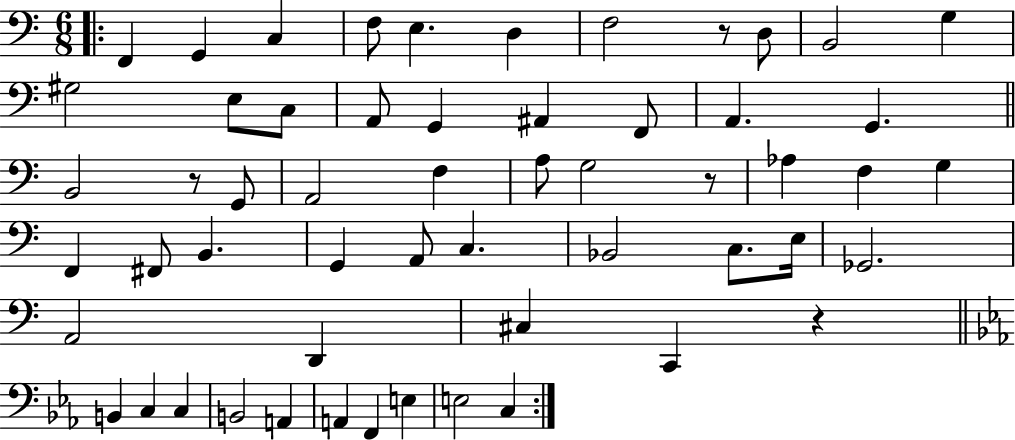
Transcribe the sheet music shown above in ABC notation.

X:1
T:
M:6/8
L:1/8
K:C clef=bass
|: F,,2 G,,2 C,2 | F, E,3 D,2 | F,4 z D, | B,,4 G,2 |
^G,4 E, C, | A,, G,,2 ^A,,2 F,, | A,,3 G,,3 ||
K:C clef=bass
B,,4 z G,, | A,,4 F,2 | A, G,4 z | _A,2 F,2 G,2 |
F,,2 ^F,, B,,3 | G,,2 A,, C,3 | _B,,4 C,3/2 E,/2 | _G,,6 |
A,,4 D,,2 | ^C,2 =C,,2 z2 ||
K:Cm clef=bass
=B,,2 C,2 C,2 | =B,,4 =A,,2 | =A,,2 F,,2 =E,2 | =E,4 C,2 :|